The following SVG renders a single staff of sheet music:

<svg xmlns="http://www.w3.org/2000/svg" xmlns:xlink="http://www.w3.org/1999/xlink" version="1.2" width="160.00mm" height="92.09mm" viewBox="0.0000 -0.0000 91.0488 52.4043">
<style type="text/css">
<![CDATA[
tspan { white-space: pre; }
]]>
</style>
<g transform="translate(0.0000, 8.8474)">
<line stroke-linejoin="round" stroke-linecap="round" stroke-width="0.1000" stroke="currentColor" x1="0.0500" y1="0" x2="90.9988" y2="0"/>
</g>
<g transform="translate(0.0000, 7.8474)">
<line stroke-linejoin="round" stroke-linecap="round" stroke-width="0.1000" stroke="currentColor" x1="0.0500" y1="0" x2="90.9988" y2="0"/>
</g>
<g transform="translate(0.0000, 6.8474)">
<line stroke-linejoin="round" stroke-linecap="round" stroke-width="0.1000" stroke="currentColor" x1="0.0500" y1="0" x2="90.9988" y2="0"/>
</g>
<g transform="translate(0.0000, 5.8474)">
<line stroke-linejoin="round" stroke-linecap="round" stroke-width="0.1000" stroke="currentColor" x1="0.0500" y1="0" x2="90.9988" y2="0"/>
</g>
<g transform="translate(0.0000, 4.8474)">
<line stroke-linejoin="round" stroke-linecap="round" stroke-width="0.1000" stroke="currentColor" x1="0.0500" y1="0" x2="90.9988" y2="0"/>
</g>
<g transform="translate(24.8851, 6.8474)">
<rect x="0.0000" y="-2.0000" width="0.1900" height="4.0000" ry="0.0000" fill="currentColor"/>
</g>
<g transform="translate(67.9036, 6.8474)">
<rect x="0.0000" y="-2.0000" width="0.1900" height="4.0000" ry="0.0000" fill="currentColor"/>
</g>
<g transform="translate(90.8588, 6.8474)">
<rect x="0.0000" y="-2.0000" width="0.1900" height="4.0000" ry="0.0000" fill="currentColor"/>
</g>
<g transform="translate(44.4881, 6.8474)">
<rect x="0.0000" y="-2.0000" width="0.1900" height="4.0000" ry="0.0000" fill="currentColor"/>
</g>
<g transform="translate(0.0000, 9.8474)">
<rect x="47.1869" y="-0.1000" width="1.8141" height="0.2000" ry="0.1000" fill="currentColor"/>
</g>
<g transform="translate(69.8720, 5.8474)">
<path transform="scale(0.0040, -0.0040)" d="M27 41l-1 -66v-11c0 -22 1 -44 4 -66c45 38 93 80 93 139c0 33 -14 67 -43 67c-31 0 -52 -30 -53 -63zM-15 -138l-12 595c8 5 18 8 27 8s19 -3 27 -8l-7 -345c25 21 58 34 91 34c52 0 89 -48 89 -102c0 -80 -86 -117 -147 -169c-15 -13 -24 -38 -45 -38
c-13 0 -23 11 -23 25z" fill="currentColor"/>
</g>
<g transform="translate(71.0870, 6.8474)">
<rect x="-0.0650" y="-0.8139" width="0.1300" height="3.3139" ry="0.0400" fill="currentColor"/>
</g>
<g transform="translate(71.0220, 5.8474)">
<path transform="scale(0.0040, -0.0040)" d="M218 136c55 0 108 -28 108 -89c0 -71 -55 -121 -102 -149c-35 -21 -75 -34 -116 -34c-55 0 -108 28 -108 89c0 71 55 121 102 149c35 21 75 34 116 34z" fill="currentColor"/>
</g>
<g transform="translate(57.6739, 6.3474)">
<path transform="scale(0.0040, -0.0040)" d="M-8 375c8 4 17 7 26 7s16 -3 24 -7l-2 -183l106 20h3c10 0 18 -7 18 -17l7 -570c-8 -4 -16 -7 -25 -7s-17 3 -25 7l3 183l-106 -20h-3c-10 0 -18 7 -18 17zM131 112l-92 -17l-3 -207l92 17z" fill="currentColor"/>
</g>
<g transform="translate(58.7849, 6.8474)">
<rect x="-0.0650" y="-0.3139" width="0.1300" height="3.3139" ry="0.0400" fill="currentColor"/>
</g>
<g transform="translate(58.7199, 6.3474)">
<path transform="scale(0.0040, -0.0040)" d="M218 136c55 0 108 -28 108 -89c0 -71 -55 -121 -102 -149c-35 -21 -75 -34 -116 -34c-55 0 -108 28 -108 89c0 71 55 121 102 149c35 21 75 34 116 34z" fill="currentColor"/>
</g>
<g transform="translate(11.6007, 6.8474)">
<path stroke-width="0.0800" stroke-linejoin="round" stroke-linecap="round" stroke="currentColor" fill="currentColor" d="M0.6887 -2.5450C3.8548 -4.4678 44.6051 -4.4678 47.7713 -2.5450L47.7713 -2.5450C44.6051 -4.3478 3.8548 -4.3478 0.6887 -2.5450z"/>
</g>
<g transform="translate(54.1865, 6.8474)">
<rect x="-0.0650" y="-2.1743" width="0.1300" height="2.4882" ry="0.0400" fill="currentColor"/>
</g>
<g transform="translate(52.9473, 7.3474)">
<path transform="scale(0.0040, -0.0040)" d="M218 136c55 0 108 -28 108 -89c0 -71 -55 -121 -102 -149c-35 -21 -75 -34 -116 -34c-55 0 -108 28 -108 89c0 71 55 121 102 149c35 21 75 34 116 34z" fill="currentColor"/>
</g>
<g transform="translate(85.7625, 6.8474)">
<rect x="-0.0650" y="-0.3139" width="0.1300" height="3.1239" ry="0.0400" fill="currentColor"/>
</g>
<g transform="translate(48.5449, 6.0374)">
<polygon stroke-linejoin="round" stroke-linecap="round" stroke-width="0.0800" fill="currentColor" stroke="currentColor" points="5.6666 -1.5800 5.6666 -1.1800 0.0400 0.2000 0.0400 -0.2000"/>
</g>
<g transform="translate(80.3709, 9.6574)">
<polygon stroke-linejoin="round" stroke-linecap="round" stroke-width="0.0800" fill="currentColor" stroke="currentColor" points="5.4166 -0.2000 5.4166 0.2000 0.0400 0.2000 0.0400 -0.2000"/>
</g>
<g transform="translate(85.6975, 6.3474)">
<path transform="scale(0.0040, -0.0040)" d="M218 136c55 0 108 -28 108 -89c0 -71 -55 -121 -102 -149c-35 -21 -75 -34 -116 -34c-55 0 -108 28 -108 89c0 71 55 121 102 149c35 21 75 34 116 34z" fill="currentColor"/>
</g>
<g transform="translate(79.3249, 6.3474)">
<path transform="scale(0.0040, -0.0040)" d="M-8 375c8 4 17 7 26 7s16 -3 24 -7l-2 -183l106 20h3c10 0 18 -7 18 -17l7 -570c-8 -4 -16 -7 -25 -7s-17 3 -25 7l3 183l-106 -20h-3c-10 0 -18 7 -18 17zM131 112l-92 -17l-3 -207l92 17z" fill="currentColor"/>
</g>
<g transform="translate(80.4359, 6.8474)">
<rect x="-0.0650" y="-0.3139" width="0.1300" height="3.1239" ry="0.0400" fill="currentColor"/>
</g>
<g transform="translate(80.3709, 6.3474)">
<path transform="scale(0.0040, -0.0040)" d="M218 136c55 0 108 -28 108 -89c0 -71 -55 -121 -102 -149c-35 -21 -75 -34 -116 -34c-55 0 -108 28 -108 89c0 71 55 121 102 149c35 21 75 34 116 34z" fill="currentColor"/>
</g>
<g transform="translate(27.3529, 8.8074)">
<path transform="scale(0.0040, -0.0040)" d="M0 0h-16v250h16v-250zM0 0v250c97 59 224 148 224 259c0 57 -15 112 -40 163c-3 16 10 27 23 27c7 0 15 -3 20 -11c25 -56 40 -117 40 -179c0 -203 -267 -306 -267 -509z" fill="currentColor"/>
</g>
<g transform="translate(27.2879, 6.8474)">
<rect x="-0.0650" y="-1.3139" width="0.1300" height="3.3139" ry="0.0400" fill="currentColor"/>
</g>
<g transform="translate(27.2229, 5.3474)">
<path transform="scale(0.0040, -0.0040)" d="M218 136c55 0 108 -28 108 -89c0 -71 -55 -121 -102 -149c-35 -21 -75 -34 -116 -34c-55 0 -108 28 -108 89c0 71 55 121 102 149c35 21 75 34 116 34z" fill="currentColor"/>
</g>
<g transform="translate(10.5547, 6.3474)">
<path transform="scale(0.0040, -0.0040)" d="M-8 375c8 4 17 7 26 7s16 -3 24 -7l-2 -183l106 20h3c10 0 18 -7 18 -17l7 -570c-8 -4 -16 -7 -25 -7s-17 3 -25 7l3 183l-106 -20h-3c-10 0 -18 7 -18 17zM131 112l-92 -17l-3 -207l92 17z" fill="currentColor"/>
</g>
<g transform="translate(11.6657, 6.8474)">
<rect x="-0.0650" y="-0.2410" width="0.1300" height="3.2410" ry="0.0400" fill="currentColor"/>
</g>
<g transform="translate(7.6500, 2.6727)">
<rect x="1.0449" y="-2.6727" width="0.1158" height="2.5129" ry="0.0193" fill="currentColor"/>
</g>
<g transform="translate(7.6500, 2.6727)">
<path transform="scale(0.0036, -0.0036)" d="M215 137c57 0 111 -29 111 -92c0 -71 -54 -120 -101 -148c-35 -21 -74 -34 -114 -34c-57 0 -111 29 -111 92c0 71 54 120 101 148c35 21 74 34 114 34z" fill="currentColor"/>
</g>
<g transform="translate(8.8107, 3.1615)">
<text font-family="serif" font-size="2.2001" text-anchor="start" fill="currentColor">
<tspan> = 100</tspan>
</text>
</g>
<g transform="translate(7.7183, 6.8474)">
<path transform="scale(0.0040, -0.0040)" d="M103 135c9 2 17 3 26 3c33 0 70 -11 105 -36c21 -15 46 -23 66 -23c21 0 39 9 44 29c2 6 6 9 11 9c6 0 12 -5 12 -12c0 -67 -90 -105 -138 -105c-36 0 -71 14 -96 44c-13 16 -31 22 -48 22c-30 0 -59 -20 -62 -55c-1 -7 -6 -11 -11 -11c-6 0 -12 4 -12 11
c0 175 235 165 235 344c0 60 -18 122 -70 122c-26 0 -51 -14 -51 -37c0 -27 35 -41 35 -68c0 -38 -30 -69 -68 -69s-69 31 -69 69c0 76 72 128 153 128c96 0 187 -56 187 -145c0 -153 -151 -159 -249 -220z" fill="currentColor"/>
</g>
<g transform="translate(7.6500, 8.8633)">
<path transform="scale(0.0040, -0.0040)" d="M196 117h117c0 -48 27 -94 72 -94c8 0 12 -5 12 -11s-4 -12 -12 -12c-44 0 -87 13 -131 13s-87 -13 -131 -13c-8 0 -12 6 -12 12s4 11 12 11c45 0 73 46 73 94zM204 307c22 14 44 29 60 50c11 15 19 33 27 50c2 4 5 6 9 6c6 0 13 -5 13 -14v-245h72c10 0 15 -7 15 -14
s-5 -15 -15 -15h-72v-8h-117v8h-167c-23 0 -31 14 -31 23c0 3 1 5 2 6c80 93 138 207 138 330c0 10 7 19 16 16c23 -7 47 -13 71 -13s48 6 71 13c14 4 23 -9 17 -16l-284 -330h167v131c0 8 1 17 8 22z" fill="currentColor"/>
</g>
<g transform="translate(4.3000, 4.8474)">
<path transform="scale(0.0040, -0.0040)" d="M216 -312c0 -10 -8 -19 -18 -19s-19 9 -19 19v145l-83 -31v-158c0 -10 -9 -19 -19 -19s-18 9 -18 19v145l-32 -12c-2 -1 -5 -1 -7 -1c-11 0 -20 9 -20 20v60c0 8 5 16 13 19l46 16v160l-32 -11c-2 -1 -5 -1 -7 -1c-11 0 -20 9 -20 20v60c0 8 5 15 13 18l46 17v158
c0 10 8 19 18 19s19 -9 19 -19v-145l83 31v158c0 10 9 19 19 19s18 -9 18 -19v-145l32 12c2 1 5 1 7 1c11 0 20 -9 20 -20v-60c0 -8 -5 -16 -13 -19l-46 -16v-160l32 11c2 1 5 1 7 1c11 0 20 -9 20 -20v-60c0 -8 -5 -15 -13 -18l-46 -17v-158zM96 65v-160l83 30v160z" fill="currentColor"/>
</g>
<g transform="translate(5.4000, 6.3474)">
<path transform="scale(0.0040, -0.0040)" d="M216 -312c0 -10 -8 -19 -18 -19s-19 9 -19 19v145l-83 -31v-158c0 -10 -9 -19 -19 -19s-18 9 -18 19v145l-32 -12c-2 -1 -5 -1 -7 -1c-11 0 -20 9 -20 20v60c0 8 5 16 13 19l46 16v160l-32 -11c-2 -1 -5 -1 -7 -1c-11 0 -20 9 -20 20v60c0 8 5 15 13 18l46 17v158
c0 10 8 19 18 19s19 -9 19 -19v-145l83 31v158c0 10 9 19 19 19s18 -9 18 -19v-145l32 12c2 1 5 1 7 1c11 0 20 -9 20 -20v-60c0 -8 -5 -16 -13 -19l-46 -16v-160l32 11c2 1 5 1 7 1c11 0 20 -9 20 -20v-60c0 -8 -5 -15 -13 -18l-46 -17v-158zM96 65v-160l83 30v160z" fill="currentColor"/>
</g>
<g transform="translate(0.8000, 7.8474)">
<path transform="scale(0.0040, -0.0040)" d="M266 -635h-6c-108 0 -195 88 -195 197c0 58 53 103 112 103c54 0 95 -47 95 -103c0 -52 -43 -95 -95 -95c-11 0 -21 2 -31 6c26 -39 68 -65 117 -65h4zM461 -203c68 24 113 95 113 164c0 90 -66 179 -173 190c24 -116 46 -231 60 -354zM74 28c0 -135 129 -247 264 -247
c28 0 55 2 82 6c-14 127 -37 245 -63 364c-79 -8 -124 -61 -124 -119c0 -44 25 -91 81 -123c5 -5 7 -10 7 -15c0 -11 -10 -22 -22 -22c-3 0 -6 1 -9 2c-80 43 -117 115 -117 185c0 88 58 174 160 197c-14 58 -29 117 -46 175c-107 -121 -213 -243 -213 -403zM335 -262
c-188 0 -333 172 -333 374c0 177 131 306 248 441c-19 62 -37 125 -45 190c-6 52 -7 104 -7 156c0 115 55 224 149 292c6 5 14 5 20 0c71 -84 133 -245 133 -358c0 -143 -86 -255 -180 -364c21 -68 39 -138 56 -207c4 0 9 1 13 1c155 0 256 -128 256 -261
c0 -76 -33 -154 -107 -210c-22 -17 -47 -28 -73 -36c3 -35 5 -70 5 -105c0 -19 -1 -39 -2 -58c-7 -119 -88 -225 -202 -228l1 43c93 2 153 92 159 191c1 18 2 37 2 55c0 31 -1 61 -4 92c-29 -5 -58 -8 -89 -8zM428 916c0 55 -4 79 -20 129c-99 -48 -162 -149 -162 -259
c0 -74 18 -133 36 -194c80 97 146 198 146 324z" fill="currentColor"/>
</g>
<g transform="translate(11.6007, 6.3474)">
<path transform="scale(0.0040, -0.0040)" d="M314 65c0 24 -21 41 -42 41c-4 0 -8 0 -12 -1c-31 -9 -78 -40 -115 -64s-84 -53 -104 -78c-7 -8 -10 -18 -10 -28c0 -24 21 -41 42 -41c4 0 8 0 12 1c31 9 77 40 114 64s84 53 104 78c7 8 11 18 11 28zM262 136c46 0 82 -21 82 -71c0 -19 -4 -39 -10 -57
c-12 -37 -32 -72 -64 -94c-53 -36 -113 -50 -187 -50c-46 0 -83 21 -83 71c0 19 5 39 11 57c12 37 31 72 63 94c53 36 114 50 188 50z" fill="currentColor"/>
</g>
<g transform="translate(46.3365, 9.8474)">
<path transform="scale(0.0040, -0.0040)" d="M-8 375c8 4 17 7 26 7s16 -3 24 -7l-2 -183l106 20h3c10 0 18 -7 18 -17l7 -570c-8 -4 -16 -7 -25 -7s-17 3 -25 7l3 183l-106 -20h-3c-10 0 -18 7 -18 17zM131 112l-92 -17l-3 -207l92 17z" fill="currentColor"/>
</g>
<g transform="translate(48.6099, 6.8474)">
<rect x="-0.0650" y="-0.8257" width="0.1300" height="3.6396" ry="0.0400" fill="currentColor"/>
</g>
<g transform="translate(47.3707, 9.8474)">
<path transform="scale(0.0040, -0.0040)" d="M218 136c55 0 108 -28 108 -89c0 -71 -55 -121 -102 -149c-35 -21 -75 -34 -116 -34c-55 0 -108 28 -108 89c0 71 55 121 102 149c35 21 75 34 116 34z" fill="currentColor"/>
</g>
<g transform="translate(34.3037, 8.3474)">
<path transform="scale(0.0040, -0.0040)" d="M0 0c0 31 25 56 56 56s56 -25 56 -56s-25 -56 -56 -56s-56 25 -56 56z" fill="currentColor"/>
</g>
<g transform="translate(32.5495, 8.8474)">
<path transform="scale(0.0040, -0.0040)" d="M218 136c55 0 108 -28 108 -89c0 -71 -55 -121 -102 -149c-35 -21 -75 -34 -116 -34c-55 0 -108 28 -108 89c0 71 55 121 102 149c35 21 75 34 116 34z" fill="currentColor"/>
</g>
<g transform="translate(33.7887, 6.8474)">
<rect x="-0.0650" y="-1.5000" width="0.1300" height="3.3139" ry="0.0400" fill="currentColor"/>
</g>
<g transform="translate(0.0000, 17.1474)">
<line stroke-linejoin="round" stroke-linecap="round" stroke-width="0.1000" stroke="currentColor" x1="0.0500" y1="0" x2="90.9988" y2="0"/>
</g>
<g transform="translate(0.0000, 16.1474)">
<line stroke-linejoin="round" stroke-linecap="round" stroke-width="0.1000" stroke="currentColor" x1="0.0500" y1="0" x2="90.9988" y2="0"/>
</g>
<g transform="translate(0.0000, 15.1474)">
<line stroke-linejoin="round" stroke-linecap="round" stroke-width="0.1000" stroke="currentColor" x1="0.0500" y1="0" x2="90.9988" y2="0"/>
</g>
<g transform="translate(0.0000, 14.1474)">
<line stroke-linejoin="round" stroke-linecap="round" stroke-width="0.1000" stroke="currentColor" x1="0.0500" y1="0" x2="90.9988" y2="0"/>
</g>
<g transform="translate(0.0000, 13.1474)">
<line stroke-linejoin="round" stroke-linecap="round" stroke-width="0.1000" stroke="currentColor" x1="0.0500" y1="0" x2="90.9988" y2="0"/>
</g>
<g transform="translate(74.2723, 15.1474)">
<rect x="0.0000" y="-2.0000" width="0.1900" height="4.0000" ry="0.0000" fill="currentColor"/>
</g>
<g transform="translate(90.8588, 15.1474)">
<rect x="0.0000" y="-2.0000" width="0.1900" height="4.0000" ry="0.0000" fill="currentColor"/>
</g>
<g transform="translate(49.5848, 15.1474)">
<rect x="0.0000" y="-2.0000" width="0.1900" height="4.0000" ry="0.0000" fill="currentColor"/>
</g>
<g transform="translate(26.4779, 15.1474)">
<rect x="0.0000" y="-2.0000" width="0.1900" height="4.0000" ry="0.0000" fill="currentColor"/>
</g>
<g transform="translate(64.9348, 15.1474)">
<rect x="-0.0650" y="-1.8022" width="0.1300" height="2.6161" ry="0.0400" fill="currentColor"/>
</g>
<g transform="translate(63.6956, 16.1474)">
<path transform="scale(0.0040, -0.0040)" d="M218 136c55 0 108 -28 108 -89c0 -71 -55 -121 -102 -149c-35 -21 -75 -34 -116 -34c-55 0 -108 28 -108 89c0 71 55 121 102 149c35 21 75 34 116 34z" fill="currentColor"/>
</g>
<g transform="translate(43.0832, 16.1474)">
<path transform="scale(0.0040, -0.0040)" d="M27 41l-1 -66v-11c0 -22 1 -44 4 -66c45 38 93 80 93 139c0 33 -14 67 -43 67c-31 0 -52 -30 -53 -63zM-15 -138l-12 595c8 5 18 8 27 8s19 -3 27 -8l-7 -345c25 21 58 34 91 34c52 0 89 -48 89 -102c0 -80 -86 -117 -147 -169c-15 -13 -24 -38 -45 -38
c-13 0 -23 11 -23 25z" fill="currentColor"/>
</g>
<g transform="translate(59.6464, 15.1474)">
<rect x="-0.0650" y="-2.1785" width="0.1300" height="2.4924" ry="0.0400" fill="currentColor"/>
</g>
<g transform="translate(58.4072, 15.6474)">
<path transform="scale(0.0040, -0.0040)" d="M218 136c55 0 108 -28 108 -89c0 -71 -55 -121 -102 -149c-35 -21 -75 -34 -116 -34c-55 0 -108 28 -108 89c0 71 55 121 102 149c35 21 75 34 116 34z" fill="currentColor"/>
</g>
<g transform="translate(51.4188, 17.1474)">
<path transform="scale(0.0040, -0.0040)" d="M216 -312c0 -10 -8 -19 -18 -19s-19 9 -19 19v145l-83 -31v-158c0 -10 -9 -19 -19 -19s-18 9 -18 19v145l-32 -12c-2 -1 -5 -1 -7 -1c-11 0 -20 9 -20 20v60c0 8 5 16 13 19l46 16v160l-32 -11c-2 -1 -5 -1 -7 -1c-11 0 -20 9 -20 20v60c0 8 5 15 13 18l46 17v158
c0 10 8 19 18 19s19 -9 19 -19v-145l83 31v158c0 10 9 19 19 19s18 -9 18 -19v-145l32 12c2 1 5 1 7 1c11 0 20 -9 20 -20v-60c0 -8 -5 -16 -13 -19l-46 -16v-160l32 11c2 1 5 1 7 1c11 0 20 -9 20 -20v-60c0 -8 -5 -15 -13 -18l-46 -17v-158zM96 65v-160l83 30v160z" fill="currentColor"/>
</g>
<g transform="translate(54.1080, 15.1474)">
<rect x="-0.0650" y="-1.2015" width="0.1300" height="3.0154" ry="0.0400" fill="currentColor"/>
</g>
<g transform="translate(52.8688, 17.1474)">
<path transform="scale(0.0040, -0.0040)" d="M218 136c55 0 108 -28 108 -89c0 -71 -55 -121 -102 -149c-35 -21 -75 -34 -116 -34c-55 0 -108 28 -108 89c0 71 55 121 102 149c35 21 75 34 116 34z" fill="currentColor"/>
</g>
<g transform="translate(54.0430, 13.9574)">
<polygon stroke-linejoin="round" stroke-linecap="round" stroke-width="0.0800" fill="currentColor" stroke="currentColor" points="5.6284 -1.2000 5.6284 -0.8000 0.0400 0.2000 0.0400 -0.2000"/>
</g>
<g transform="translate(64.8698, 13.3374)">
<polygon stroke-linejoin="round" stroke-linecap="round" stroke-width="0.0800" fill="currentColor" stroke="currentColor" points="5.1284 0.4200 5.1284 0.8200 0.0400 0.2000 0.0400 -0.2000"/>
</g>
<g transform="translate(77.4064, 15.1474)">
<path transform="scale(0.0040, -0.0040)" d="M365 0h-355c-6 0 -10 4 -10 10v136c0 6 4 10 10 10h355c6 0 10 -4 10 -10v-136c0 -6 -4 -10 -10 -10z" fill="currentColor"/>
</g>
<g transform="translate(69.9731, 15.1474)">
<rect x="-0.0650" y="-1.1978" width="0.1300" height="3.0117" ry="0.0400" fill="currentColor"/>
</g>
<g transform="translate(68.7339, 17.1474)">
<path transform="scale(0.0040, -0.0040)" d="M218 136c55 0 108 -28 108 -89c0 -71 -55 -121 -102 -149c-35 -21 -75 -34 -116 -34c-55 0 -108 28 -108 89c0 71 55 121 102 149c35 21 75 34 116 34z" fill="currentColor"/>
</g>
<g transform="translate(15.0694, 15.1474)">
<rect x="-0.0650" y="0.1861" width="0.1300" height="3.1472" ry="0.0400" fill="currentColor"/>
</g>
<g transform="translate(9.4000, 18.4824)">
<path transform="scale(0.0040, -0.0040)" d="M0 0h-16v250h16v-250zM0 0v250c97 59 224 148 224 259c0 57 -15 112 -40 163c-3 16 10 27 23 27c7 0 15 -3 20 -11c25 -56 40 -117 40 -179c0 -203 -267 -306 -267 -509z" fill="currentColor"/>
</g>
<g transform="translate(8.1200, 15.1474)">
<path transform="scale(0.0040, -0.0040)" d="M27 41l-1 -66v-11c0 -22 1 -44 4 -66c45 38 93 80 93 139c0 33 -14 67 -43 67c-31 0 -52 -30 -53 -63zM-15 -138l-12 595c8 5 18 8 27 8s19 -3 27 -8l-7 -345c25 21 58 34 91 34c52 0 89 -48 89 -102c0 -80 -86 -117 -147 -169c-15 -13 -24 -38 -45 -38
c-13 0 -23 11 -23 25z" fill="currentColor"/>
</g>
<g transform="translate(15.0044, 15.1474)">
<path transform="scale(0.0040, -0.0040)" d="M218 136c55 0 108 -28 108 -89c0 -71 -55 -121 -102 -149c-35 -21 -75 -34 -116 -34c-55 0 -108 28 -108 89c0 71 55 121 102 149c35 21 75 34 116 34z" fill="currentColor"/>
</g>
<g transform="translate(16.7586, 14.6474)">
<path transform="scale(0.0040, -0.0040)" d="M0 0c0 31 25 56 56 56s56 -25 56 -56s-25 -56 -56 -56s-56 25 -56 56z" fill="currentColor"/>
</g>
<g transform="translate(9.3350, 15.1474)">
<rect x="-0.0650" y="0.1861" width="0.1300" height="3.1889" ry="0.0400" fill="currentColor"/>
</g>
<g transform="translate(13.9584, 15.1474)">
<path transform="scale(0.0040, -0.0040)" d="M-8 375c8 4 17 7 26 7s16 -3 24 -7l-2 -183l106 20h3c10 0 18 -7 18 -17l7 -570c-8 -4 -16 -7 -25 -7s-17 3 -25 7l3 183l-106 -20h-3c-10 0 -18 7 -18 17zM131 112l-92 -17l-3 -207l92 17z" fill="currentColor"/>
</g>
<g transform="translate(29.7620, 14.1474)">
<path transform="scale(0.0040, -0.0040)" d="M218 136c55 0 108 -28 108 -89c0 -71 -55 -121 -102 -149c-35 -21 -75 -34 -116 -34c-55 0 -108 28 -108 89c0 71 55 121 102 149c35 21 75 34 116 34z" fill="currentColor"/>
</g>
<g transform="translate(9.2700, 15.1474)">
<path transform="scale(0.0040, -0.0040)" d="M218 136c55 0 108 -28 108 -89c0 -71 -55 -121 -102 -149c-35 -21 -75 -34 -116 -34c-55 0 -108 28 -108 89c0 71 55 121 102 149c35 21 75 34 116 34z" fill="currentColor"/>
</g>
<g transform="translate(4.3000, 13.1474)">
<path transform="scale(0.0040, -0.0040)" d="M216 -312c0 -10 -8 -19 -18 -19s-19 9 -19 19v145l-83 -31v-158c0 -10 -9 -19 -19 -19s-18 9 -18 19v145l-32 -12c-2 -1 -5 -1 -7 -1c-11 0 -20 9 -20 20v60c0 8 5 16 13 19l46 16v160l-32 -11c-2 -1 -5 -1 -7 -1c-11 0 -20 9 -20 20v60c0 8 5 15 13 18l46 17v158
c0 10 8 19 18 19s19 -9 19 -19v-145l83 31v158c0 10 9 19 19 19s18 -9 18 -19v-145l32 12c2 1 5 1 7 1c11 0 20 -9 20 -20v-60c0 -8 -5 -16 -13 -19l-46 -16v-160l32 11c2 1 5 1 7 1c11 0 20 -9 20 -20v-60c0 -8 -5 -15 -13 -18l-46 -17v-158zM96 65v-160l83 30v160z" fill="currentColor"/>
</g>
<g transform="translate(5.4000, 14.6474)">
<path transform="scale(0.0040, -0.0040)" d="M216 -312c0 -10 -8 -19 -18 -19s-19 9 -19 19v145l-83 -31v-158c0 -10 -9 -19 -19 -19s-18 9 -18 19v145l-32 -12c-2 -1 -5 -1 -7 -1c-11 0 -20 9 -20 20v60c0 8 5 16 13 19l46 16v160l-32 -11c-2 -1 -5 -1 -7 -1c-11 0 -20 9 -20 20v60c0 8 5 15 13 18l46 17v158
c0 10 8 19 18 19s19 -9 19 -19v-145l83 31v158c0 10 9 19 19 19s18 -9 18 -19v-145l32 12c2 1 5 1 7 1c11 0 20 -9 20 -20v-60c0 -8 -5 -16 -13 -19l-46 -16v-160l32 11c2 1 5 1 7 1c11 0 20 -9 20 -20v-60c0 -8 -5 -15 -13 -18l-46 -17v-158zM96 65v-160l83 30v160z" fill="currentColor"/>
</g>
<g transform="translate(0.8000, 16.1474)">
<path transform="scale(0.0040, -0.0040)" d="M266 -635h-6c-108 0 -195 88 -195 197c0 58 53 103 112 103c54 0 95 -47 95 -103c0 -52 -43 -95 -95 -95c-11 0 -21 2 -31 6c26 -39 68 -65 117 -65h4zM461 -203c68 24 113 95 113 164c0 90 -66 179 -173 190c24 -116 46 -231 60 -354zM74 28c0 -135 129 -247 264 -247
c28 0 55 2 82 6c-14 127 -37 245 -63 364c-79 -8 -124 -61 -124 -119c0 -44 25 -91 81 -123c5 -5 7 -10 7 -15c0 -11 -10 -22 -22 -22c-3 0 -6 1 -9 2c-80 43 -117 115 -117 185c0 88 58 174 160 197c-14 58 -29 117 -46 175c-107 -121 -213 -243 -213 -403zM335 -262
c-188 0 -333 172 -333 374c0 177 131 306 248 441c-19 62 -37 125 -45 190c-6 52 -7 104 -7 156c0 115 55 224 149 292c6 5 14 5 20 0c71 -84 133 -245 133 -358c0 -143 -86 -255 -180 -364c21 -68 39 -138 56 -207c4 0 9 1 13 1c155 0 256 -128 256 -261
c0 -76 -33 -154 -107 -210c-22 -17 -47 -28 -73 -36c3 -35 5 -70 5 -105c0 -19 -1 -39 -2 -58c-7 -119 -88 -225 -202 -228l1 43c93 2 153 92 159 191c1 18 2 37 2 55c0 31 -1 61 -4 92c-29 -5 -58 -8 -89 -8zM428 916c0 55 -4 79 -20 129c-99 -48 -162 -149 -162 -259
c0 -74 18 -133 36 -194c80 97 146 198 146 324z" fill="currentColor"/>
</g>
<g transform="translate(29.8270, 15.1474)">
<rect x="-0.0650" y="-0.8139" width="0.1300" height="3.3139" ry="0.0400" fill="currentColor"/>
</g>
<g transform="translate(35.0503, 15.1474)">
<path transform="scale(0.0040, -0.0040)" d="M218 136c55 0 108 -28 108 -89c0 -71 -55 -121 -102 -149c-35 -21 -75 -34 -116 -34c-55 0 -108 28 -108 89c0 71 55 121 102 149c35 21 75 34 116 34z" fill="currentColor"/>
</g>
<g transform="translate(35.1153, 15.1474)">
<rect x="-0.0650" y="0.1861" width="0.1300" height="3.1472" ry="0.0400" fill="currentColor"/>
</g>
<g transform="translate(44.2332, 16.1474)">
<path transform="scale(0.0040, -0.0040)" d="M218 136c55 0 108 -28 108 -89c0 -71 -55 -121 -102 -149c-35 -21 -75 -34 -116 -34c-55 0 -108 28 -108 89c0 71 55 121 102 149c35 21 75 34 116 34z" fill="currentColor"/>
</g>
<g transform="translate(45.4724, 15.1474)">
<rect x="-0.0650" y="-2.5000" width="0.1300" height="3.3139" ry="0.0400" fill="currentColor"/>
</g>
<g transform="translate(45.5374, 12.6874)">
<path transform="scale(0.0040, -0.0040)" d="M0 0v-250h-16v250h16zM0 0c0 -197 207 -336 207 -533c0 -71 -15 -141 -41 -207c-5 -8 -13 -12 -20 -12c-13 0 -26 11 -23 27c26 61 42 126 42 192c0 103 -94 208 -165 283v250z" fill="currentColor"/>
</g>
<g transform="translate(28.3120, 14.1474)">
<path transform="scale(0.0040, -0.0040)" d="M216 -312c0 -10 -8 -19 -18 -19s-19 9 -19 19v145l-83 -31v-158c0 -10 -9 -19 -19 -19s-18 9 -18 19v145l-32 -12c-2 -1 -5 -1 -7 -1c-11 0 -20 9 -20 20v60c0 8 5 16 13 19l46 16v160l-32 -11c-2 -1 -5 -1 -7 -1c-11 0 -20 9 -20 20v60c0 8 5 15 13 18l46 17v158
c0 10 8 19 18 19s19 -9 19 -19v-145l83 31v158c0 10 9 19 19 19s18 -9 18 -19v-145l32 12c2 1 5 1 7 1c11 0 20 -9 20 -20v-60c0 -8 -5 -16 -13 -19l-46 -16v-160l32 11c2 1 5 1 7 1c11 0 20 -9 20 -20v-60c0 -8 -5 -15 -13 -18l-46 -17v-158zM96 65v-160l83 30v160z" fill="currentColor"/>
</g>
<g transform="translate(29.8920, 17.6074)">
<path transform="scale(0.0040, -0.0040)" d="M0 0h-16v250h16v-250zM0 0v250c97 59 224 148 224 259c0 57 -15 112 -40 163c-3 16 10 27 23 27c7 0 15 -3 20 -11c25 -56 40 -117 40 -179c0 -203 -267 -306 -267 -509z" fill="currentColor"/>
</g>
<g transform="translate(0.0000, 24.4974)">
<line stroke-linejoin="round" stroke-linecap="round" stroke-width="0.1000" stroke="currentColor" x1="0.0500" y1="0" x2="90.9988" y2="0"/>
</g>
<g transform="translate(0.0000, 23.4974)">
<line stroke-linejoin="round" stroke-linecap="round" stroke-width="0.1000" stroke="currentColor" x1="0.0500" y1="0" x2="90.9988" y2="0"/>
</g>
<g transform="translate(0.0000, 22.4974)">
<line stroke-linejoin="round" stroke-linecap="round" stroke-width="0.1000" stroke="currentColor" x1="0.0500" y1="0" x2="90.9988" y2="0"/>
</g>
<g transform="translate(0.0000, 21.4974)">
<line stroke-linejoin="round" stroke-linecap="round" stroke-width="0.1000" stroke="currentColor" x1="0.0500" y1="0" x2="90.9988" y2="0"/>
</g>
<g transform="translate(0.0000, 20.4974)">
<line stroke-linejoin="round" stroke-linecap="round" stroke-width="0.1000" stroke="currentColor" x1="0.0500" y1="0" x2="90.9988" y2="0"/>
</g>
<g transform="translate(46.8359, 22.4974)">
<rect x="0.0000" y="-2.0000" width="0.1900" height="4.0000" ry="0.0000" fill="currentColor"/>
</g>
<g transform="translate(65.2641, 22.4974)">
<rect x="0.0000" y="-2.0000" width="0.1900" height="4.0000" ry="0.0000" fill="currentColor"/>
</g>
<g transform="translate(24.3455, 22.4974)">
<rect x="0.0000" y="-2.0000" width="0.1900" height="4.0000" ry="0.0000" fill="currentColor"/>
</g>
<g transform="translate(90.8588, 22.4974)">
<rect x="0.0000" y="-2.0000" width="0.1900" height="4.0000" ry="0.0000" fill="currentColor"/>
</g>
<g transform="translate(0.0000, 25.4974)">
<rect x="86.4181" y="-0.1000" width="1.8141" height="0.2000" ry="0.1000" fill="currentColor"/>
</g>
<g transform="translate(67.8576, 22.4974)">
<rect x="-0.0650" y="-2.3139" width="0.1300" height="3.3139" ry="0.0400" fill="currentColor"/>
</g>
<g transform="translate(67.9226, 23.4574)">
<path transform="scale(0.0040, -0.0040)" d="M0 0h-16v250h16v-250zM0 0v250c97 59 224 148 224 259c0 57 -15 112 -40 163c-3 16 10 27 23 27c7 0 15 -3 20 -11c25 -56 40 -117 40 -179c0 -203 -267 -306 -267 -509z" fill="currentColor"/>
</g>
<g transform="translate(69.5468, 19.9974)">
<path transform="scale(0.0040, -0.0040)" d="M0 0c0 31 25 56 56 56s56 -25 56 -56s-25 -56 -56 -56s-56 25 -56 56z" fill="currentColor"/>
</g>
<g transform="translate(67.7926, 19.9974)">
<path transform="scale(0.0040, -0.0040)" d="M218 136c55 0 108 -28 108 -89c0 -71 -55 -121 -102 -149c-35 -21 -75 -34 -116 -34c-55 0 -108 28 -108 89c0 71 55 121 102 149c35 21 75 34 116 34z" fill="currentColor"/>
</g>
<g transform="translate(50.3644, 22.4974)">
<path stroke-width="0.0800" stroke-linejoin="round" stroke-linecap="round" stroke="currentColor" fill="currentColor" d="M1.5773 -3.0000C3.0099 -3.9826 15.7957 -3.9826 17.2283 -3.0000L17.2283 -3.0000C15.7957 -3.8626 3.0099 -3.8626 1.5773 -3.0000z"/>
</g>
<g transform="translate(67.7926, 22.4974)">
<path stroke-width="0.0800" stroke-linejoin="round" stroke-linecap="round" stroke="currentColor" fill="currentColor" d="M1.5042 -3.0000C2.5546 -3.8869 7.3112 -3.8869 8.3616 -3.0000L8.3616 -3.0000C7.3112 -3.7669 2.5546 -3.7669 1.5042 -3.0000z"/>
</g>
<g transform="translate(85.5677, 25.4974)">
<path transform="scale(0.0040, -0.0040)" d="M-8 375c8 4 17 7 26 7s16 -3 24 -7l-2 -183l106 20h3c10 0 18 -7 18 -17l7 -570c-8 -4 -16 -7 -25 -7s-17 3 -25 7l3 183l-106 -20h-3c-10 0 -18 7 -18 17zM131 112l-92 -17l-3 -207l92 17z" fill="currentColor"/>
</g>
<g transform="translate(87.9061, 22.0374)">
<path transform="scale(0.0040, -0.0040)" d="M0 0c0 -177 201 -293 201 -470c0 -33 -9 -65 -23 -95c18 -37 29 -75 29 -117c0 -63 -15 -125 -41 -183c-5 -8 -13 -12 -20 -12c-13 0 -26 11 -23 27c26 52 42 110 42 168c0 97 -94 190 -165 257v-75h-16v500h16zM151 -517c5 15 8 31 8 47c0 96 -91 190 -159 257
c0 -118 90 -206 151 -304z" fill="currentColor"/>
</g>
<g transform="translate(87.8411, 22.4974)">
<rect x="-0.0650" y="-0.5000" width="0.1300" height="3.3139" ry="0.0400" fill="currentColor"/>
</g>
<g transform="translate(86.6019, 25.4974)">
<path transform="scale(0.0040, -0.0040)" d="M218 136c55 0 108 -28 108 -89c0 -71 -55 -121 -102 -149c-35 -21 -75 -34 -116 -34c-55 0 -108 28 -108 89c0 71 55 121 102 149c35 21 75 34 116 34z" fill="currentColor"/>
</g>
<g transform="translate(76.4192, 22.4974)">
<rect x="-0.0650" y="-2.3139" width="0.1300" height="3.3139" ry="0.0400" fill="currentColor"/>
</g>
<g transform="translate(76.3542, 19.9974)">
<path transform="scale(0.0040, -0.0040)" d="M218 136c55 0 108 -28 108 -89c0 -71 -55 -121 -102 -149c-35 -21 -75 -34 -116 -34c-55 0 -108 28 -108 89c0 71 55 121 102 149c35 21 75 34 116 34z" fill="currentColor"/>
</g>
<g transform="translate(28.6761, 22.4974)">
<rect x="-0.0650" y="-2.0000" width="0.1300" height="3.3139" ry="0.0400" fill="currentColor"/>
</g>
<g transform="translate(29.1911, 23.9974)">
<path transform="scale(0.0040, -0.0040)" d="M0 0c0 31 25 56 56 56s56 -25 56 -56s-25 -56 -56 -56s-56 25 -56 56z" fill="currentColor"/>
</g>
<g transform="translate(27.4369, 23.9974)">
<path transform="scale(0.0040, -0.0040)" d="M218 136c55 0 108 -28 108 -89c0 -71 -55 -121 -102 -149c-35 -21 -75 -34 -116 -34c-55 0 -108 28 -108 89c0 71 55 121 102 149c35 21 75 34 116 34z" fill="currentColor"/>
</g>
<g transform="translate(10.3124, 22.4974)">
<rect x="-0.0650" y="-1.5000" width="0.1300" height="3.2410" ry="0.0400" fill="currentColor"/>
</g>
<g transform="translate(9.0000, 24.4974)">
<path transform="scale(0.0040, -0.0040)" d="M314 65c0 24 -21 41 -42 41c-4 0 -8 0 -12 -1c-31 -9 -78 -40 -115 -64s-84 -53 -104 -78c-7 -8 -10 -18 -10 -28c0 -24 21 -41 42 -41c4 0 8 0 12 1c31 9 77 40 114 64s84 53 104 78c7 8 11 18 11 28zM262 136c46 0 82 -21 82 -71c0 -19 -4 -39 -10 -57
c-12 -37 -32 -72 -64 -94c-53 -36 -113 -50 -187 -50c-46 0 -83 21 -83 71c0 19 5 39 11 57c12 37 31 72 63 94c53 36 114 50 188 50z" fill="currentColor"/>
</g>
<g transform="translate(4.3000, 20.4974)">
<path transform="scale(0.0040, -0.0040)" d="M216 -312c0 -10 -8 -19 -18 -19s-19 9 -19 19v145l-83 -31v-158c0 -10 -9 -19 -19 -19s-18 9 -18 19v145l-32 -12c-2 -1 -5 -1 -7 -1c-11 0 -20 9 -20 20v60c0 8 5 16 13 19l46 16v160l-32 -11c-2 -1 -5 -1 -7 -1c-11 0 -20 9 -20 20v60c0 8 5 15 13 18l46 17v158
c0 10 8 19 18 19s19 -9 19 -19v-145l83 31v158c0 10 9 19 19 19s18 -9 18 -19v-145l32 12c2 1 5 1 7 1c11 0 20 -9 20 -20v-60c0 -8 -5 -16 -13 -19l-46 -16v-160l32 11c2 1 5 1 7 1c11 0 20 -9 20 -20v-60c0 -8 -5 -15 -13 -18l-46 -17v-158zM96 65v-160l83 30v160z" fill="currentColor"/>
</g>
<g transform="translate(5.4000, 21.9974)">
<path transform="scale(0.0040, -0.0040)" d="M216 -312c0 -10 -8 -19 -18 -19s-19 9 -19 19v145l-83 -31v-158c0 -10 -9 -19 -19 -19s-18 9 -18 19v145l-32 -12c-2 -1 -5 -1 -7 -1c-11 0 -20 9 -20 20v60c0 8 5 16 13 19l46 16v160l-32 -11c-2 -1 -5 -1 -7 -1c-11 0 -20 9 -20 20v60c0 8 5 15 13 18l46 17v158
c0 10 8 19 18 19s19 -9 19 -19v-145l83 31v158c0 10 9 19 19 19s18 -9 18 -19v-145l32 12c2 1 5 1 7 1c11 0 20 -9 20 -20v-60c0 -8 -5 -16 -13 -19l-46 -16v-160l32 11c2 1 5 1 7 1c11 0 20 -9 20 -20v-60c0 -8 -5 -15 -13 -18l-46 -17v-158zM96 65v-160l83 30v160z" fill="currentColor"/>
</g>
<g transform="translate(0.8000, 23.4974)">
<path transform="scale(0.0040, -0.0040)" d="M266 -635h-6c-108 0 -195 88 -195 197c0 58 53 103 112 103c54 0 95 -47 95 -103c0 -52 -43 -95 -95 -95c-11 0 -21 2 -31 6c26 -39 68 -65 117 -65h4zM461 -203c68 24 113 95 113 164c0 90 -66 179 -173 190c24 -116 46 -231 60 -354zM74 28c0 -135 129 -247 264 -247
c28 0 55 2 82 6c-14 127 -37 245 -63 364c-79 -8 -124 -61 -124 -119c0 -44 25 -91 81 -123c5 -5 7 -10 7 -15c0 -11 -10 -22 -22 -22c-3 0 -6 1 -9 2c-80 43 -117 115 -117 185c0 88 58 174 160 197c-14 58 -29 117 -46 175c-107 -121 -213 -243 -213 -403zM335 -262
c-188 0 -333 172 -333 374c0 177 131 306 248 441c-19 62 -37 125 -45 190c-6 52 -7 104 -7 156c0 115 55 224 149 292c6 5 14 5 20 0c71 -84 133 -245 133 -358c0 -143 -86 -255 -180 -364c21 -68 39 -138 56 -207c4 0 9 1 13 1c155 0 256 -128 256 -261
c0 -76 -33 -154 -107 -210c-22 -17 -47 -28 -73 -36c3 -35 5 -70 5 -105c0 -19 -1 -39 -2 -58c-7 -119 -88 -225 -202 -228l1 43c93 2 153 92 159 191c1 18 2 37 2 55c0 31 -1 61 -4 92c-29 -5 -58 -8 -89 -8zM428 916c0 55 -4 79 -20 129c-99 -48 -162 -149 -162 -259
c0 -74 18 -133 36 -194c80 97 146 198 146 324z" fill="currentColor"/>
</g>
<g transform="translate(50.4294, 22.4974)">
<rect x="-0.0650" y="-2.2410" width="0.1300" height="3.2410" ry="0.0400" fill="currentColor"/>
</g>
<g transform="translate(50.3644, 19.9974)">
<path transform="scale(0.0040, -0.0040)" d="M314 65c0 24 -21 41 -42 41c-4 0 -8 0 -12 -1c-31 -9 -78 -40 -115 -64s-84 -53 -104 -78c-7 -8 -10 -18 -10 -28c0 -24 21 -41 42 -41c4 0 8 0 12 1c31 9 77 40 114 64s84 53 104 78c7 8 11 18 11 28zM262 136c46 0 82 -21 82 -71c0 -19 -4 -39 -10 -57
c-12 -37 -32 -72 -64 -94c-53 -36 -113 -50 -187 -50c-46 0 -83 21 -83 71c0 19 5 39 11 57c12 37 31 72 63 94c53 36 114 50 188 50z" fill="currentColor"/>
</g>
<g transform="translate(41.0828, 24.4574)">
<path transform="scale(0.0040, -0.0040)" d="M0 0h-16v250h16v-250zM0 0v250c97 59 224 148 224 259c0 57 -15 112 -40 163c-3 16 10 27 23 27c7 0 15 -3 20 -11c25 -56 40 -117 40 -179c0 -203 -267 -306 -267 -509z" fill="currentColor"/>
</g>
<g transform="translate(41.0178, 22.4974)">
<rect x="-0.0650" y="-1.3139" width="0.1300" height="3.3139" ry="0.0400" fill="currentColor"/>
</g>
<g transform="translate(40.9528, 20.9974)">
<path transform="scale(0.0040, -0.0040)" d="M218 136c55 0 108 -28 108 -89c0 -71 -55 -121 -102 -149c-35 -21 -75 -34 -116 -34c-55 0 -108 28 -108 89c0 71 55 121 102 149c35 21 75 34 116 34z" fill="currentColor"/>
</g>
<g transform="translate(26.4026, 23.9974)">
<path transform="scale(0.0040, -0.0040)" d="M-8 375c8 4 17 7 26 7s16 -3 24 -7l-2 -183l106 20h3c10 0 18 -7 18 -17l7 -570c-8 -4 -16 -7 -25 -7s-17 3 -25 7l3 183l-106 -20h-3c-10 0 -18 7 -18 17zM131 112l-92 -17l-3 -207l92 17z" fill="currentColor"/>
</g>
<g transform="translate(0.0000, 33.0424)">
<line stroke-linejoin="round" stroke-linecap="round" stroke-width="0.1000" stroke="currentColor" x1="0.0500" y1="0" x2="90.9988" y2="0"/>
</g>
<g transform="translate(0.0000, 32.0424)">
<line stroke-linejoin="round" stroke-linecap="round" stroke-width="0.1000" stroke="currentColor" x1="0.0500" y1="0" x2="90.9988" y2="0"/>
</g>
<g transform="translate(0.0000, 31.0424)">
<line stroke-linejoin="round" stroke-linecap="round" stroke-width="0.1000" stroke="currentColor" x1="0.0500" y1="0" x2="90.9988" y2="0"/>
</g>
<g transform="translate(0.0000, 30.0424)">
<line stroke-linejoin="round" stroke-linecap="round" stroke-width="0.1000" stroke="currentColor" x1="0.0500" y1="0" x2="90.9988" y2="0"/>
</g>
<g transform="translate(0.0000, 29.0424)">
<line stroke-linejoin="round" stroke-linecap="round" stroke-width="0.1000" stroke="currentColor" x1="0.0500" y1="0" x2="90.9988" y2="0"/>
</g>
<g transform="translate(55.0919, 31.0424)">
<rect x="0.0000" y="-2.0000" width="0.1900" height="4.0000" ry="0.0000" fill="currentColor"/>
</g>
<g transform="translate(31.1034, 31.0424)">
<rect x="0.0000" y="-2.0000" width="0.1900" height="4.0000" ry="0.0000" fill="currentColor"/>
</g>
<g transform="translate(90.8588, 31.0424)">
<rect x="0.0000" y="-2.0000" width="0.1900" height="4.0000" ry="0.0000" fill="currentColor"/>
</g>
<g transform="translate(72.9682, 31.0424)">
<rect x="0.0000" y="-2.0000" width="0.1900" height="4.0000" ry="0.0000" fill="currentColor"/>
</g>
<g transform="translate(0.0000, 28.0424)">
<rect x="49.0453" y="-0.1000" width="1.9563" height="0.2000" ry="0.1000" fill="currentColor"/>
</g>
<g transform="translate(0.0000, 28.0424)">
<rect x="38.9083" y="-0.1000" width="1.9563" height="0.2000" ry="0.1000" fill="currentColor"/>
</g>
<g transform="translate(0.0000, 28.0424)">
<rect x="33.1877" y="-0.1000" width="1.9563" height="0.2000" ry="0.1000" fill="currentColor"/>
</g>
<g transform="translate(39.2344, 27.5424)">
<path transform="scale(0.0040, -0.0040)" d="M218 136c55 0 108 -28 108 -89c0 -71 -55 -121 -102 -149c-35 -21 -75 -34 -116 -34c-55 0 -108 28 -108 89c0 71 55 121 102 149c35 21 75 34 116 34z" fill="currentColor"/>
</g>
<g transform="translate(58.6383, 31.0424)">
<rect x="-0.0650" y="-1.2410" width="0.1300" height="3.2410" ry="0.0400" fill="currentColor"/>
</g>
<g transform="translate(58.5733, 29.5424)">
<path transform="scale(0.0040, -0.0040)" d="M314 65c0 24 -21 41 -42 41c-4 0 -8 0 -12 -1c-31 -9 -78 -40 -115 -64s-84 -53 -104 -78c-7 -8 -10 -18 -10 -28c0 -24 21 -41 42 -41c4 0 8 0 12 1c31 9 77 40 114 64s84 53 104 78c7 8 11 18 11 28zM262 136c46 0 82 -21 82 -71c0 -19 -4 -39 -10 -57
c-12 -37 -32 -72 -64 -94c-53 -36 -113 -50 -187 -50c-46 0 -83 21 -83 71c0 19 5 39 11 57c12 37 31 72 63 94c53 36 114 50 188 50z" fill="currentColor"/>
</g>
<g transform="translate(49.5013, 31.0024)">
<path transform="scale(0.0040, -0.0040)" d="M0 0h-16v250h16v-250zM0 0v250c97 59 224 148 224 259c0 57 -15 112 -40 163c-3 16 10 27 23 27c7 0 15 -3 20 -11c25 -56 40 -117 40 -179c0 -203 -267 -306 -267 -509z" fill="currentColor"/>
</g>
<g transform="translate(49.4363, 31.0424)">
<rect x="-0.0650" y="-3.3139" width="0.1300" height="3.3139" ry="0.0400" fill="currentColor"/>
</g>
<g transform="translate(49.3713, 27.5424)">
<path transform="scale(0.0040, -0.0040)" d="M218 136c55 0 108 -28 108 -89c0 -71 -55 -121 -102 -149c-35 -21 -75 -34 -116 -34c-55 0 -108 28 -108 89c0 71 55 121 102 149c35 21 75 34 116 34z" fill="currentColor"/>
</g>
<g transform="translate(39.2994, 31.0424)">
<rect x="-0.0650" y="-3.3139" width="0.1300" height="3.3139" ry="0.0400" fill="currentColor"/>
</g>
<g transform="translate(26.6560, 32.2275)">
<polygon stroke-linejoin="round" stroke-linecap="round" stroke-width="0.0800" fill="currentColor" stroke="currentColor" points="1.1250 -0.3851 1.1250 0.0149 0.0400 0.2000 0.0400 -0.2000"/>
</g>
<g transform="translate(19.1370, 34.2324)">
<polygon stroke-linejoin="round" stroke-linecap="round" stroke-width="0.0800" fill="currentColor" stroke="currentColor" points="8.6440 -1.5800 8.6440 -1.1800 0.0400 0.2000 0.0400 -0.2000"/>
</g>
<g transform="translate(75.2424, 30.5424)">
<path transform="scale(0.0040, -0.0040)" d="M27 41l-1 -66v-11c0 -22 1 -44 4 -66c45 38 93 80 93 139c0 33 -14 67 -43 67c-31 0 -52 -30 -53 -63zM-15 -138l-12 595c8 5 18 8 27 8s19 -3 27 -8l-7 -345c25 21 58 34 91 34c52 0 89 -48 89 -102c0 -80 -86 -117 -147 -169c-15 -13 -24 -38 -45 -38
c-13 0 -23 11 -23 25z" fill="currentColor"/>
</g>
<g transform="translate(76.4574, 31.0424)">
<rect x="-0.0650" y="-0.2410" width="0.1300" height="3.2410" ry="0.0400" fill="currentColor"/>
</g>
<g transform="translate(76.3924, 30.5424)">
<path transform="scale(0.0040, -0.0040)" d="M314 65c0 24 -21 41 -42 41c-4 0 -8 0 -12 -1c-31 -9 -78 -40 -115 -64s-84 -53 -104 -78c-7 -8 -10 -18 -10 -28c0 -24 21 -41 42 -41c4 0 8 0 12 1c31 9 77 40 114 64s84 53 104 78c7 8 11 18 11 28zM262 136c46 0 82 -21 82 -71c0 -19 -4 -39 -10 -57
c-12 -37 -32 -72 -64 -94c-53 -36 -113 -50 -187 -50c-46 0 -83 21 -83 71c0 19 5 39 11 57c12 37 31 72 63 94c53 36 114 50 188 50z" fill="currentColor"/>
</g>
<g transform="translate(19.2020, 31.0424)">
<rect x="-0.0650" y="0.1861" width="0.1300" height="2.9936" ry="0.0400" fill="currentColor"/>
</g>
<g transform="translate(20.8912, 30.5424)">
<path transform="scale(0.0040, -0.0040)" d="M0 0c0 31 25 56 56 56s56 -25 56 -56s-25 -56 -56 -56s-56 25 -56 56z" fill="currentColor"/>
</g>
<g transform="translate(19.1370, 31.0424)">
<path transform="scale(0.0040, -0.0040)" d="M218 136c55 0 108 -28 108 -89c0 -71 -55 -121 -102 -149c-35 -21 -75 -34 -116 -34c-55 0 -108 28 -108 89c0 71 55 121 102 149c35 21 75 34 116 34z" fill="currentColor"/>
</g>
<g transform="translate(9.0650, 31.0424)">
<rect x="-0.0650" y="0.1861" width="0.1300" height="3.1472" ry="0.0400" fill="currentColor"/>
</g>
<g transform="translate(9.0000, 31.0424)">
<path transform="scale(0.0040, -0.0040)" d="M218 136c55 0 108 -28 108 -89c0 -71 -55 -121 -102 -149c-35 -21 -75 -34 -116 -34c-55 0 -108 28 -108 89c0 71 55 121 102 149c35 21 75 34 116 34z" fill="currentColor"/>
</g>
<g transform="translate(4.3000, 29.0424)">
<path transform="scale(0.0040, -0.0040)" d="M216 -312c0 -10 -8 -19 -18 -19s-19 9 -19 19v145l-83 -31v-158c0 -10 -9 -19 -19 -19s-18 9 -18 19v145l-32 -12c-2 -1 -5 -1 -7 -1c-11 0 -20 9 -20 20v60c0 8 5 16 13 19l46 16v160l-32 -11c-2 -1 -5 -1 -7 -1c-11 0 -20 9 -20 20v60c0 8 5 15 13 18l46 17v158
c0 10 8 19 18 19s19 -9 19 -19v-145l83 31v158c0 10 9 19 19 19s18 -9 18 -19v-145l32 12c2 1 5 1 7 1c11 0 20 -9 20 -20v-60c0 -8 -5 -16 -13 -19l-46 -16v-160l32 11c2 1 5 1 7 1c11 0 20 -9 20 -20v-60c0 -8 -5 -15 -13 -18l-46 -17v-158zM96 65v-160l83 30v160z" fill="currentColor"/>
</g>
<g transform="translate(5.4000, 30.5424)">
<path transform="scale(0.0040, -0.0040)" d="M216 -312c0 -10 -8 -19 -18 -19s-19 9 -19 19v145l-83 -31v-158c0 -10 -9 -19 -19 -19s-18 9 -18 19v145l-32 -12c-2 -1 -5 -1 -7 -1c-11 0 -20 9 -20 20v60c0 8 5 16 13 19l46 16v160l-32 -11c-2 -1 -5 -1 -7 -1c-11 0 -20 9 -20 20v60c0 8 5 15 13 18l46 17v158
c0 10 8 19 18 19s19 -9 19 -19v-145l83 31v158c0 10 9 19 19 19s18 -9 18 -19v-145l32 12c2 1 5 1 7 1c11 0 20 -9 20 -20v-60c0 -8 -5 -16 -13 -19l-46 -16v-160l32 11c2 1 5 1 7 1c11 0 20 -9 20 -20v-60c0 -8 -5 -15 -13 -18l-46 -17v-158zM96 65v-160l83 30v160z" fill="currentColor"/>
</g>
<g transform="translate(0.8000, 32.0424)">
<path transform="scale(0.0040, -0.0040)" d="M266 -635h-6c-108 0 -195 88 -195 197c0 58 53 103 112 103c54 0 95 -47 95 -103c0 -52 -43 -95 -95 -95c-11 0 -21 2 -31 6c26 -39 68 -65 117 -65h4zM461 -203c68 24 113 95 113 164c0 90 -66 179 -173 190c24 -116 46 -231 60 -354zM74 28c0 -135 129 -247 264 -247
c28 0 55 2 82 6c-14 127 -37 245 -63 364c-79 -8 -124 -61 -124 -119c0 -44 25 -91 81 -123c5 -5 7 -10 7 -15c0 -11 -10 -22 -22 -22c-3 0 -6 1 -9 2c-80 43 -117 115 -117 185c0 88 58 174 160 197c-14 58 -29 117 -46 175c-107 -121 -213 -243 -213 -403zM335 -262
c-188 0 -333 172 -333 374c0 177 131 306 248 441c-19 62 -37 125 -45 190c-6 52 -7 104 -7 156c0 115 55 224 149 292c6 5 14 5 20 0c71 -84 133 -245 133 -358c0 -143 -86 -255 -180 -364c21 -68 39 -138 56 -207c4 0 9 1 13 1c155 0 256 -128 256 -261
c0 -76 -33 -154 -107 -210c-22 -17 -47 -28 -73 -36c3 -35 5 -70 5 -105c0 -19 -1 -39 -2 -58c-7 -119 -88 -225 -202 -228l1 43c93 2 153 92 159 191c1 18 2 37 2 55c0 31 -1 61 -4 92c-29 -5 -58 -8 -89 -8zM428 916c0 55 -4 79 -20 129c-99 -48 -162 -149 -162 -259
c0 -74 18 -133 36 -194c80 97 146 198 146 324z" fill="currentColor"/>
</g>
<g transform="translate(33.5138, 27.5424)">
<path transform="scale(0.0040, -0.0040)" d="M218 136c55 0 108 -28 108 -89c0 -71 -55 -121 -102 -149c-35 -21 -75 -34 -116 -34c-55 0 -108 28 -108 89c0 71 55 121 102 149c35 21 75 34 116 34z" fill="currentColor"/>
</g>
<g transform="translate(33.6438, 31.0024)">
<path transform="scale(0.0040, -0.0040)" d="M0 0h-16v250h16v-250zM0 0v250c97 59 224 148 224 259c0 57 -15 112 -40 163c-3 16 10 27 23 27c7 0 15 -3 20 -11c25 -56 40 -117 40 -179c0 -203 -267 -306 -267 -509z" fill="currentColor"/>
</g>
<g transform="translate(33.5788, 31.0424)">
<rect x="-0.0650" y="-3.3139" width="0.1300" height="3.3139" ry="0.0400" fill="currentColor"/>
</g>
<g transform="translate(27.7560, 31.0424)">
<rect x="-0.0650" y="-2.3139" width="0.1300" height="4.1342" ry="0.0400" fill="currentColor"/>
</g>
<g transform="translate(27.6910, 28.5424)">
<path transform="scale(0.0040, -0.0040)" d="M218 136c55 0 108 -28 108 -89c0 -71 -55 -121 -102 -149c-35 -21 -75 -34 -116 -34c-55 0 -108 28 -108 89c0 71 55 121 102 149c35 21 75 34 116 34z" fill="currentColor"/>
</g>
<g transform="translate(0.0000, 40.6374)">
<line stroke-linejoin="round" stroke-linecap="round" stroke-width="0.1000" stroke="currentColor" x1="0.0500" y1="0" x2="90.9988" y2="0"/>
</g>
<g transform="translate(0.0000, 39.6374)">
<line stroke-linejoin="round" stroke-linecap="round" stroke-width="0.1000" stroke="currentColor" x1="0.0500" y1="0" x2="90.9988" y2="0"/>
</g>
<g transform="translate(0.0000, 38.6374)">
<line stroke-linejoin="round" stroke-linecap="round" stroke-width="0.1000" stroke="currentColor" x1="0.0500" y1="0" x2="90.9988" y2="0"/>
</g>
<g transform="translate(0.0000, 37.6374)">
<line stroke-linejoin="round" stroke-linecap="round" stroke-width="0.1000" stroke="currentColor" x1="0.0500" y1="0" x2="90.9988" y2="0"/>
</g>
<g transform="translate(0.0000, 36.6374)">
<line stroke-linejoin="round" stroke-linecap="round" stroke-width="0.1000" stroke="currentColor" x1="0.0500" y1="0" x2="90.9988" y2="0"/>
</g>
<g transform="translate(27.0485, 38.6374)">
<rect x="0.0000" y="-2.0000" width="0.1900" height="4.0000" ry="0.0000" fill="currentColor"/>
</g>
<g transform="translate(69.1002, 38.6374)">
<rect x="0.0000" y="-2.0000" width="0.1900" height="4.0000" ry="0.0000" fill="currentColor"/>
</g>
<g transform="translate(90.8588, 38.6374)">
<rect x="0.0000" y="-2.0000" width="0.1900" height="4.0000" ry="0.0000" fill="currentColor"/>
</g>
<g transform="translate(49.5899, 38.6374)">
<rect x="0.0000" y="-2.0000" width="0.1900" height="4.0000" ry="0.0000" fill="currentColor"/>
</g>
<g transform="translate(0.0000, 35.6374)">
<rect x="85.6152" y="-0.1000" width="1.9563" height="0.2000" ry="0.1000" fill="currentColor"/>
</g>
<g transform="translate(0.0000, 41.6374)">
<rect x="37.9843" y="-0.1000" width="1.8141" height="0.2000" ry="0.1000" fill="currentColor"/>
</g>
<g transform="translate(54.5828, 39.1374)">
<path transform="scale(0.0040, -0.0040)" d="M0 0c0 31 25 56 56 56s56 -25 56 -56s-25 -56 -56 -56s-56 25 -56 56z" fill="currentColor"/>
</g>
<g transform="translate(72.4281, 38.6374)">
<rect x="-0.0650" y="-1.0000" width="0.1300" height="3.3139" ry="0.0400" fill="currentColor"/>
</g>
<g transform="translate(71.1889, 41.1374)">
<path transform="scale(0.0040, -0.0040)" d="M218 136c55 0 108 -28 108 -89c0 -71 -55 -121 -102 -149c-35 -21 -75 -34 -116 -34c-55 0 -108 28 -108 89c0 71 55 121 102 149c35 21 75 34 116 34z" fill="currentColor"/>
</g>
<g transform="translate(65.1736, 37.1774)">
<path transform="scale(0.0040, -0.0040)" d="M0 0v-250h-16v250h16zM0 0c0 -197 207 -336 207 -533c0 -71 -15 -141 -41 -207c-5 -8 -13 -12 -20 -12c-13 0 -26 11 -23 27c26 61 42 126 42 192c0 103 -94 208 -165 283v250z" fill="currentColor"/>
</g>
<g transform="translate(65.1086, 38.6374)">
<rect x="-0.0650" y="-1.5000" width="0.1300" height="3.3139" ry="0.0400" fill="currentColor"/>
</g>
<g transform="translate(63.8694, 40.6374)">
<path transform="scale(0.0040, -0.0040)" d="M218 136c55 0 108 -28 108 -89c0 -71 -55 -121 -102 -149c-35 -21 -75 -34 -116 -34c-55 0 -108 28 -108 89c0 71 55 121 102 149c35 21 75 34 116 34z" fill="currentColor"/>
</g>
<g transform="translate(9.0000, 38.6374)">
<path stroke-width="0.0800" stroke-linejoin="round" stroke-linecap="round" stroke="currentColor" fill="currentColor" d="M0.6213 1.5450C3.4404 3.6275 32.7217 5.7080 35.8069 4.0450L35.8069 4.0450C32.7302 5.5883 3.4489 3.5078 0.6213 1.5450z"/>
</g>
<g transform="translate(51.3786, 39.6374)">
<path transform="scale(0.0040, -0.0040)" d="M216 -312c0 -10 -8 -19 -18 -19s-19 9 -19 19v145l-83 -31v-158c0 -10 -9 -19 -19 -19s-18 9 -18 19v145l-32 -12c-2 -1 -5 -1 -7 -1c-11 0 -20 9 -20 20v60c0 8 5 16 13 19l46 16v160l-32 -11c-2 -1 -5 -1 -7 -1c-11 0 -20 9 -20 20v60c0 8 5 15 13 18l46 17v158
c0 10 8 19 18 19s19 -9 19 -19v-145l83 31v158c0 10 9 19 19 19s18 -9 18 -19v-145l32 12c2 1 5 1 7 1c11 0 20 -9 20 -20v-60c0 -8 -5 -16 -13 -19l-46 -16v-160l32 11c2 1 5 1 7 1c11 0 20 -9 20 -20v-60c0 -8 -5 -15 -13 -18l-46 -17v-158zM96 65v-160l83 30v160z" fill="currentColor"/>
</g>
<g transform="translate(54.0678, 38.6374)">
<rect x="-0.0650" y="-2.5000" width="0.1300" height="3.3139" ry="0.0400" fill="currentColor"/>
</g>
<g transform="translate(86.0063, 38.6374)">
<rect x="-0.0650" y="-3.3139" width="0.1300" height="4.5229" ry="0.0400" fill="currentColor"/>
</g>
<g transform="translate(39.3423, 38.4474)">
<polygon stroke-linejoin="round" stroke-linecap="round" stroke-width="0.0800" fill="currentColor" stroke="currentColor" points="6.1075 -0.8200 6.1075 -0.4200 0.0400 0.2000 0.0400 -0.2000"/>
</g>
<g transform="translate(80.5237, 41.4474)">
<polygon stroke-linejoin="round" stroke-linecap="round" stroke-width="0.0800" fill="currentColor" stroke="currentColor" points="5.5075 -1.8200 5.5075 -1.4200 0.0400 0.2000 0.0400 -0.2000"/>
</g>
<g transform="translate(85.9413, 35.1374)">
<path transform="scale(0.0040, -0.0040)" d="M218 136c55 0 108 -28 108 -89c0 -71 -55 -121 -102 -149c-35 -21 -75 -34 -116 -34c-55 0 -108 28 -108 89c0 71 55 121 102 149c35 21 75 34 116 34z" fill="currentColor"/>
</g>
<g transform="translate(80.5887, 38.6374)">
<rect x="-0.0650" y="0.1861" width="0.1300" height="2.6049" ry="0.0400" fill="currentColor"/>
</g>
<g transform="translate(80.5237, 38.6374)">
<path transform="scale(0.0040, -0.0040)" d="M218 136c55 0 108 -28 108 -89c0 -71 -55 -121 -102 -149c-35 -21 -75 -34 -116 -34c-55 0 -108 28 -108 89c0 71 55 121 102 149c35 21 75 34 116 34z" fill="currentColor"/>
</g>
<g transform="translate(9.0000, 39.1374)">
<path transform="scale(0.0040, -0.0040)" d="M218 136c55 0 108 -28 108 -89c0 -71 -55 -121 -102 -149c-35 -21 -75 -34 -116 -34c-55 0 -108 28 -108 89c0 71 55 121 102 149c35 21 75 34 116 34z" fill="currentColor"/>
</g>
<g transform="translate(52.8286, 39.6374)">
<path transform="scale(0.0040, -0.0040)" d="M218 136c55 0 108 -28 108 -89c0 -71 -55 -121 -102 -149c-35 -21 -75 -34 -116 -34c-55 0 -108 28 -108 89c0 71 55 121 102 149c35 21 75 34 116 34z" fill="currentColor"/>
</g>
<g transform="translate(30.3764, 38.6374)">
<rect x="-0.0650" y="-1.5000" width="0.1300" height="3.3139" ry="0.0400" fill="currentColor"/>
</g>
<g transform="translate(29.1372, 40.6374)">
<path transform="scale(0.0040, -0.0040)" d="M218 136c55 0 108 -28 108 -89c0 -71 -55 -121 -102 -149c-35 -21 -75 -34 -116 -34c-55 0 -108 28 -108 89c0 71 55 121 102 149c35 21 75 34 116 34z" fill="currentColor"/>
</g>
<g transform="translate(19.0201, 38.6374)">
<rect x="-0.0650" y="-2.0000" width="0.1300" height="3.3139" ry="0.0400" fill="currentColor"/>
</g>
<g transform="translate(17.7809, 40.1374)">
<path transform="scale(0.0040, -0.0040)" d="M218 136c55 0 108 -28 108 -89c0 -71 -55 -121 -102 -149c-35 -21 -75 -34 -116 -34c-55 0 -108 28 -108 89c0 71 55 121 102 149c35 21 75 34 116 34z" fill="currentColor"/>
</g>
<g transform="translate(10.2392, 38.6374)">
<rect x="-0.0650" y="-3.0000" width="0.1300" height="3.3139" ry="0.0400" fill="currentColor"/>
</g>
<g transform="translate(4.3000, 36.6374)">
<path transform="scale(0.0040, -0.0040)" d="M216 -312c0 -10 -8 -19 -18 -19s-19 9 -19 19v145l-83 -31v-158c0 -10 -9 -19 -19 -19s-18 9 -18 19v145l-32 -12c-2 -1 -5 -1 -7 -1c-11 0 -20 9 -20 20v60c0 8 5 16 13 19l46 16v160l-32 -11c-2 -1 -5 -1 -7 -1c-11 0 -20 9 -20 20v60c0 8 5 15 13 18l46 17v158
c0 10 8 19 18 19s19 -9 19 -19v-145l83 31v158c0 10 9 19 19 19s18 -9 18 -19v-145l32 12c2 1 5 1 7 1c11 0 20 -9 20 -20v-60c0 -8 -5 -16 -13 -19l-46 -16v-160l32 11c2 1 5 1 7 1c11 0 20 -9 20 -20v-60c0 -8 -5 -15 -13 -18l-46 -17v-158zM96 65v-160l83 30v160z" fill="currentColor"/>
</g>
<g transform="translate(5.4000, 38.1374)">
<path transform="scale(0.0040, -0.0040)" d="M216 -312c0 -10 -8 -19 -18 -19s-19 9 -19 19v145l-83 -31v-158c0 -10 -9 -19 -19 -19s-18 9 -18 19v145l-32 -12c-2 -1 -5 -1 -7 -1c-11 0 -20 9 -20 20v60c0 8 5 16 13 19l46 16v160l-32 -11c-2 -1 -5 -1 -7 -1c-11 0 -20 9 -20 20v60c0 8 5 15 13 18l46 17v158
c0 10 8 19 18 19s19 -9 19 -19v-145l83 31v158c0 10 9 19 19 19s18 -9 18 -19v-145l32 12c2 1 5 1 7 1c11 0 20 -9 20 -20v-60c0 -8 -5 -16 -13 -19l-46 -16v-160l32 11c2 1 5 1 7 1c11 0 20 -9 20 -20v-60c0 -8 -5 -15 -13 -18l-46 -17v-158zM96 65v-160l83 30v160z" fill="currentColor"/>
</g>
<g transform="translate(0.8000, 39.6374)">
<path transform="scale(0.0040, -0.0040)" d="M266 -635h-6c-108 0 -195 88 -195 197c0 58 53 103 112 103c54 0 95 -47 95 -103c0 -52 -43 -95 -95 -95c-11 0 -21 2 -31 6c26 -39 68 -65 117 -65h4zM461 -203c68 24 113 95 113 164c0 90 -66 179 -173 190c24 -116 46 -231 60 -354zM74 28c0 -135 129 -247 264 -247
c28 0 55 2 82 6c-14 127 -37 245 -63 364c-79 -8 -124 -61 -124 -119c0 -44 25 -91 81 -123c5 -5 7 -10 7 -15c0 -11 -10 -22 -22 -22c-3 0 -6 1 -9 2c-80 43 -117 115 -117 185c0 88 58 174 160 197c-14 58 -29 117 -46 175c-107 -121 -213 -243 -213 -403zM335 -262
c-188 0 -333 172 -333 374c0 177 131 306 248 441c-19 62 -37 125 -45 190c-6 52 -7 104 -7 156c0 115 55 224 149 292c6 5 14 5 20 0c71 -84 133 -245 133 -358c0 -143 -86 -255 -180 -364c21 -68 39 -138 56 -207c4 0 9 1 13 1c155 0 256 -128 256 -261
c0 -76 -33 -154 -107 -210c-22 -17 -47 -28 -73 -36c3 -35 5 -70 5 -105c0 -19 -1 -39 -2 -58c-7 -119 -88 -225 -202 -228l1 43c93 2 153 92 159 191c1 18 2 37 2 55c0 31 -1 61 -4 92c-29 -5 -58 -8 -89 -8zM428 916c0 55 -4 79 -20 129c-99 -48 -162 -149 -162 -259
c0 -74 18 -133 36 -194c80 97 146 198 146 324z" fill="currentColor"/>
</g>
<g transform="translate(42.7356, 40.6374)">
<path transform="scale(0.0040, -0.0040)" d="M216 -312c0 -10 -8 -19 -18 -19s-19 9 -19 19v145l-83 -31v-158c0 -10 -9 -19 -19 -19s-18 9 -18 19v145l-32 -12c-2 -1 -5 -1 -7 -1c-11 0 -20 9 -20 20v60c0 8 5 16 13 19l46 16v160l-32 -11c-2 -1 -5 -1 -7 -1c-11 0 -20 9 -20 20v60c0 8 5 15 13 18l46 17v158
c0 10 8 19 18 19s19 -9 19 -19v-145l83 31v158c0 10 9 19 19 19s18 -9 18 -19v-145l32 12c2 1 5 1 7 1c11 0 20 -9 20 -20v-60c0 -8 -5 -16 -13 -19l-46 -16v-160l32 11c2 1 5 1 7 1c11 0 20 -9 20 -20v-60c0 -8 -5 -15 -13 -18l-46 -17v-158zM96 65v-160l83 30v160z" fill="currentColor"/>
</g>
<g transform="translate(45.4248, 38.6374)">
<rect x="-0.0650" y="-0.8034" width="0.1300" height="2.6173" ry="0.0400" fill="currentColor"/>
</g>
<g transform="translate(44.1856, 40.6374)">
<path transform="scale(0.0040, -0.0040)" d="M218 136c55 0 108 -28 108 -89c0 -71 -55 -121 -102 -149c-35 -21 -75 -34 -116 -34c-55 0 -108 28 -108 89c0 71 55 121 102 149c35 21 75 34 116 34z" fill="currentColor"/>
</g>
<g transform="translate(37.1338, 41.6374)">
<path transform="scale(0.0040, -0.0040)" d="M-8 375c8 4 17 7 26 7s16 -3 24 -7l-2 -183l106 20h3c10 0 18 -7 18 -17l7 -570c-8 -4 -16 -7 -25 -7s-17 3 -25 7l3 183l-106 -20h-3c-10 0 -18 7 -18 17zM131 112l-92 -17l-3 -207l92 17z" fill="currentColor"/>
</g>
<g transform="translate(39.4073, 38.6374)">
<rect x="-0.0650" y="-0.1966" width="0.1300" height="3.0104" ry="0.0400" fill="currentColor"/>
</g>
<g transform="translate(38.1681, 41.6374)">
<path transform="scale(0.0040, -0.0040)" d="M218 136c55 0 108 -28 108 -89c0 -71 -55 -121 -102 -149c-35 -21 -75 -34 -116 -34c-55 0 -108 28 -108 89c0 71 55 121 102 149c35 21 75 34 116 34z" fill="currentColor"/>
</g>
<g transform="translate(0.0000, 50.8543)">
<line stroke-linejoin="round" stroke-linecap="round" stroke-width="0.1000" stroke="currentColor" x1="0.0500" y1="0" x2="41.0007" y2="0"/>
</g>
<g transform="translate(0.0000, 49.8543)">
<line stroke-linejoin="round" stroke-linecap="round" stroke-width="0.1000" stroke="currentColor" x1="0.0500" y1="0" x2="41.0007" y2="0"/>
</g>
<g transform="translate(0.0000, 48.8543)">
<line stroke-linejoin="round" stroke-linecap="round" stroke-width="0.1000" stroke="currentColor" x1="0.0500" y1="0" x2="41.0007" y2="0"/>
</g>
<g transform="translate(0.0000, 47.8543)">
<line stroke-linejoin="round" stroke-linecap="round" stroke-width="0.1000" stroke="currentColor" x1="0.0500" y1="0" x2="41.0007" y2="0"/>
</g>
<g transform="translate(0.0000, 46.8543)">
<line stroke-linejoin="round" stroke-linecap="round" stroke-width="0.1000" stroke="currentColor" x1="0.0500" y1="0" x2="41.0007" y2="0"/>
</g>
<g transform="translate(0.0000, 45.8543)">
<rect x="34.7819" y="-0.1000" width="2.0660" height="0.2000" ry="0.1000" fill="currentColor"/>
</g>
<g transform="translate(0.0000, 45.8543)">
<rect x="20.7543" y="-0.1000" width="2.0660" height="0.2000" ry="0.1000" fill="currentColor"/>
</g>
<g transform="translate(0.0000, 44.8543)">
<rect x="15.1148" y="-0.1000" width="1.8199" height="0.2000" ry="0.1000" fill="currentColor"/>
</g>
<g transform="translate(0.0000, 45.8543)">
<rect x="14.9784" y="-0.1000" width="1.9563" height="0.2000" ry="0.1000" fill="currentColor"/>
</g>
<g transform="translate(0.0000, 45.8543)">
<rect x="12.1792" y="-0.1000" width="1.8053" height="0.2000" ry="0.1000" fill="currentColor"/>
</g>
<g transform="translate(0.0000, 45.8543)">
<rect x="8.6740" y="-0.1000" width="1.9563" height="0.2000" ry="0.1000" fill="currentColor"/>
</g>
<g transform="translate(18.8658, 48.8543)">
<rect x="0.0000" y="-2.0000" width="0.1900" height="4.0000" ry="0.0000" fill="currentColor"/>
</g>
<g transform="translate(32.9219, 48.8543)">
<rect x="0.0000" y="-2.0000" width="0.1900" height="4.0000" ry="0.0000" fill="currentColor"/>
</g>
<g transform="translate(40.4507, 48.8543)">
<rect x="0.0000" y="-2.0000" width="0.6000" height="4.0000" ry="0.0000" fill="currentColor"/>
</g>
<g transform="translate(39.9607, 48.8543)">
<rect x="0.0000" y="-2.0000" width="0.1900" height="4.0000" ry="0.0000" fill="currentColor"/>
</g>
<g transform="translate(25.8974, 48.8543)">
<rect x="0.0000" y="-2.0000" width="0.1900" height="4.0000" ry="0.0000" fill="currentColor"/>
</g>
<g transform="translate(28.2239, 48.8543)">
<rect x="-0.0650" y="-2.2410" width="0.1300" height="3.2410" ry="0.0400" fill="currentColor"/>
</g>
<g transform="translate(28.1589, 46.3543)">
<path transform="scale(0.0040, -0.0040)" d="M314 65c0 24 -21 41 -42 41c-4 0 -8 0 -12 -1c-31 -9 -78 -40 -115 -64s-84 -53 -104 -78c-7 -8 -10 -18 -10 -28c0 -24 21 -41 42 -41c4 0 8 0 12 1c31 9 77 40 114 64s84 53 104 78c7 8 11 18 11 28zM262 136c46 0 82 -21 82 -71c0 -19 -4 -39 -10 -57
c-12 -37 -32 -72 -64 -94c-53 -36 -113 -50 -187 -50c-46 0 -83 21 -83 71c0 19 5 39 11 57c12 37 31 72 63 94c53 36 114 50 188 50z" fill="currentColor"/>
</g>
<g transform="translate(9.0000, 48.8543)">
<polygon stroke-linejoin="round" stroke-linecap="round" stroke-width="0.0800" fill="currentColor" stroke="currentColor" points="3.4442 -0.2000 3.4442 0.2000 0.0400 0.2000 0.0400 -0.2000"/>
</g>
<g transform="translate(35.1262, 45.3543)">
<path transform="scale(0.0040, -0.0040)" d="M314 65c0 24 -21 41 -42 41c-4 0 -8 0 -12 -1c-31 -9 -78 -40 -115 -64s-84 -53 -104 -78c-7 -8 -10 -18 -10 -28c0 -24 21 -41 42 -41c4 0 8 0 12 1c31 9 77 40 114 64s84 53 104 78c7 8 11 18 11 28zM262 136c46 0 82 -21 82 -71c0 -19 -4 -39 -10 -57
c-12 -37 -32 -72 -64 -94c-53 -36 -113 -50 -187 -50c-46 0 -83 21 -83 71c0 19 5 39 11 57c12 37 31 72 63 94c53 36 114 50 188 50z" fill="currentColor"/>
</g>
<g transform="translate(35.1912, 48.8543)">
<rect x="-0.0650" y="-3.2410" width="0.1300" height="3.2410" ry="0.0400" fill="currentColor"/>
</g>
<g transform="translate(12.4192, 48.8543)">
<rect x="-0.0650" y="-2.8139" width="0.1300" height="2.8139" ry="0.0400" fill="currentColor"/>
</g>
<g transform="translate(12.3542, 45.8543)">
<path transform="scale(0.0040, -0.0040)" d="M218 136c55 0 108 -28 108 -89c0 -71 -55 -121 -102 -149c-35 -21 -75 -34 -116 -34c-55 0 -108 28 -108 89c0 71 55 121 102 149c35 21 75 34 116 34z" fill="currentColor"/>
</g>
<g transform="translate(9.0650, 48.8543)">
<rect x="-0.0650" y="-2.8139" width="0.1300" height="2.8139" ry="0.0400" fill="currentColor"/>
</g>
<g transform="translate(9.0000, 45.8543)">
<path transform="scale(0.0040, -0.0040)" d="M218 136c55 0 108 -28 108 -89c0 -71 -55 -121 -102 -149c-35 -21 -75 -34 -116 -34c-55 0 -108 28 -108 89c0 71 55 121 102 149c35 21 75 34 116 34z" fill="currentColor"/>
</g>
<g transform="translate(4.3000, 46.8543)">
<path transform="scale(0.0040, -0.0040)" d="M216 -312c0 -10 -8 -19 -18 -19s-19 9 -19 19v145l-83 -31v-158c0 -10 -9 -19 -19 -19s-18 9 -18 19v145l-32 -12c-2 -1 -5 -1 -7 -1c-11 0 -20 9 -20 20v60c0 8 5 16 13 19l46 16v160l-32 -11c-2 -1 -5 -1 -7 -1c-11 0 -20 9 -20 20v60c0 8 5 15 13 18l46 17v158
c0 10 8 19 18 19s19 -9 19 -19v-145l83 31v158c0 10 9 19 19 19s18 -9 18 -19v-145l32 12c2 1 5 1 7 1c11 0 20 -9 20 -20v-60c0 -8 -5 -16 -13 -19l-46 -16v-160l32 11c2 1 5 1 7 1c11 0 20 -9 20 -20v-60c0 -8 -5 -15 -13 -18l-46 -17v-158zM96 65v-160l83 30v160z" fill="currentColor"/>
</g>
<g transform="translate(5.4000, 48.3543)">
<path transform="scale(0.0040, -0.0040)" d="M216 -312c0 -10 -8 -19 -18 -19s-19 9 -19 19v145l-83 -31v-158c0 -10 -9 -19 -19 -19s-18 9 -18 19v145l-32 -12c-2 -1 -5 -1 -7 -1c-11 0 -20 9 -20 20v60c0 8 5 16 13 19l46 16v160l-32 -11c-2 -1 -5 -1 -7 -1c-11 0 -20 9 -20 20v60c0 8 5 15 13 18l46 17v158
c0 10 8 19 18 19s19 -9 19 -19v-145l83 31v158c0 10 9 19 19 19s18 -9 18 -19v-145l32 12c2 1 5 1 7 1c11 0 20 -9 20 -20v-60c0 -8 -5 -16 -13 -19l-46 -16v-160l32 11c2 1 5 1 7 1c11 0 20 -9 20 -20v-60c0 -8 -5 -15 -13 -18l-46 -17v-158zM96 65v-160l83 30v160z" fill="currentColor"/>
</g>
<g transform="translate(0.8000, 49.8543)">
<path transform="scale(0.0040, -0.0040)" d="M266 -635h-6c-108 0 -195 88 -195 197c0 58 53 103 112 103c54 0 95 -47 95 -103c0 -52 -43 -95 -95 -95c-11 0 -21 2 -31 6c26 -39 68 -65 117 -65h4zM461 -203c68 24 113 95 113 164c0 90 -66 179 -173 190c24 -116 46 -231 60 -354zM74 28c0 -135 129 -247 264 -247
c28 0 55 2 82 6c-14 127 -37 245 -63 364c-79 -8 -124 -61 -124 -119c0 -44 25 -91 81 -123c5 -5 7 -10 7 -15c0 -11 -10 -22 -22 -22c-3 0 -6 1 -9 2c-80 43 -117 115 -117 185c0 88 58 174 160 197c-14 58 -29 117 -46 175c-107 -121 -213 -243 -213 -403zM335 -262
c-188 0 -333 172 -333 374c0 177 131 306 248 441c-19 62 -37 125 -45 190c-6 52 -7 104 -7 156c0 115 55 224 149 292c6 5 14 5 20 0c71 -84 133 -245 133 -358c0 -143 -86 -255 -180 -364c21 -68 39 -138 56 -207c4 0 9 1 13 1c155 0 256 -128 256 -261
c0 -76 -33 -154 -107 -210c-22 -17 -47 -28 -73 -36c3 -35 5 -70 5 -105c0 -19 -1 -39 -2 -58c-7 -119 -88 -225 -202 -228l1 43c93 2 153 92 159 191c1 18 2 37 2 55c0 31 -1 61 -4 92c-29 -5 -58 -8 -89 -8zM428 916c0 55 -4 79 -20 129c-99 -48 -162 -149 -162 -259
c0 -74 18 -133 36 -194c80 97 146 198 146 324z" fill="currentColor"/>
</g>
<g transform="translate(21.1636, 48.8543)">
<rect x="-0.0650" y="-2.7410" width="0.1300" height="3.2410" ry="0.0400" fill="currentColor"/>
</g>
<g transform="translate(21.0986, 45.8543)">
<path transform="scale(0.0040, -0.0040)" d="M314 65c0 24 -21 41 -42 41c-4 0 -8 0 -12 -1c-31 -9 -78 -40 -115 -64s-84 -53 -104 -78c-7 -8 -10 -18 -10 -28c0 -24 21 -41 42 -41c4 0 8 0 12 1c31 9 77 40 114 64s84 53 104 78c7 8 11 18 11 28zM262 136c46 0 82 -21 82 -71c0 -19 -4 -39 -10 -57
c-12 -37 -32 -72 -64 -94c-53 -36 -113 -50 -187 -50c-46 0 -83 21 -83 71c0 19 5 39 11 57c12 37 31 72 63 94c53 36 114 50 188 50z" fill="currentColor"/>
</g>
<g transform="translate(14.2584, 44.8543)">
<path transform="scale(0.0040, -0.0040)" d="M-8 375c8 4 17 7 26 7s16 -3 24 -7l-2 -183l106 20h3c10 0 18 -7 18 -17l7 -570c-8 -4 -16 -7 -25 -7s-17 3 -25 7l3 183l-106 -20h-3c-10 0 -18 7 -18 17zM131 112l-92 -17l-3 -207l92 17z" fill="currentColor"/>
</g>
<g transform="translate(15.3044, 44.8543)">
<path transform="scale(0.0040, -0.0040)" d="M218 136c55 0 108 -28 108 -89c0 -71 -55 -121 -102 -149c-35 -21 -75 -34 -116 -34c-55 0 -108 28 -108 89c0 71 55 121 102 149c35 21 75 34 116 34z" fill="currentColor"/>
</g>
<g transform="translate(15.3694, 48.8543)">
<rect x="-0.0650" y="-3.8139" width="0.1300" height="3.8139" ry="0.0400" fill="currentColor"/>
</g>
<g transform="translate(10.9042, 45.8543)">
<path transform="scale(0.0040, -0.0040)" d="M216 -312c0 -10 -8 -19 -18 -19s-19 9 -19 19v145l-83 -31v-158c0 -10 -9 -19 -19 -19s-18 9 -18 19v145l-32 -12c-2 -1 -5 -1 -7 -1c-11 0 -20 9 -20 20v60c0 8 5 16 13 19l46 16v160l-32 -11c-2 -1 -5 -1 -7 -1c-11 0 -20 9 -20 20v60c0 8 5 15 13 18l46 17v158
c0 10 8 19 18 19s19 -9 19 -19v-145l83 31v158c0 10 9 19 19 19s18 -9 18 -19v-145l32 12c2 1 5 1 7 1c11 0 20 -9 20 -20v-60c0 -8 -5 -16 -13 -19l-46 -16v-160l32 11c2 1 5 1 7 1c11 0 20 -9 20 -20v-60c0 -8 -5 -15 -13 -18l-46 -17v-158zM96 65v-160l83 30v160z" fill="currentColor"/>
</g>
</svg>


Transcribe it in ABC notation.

X:1
T:
M:2/4
L:1/8
Q:1/4=100
K:D
(=c4 | e E3 | =C A =c2) | _d2 =c =c |
_B =B3 | ^d B2 _G | ^E A G ^E | z4 |
E4 | =F3 e | g4- | g3/2- g2 =C/2 |
B2 B3/2 g/2 | b b2 b | e4 | _c4 |
(A2 F2 | E2 =C ^E) | ^G3 E | D2 B b |
a ^a =c'2 | a4 | g4 | b4 |]